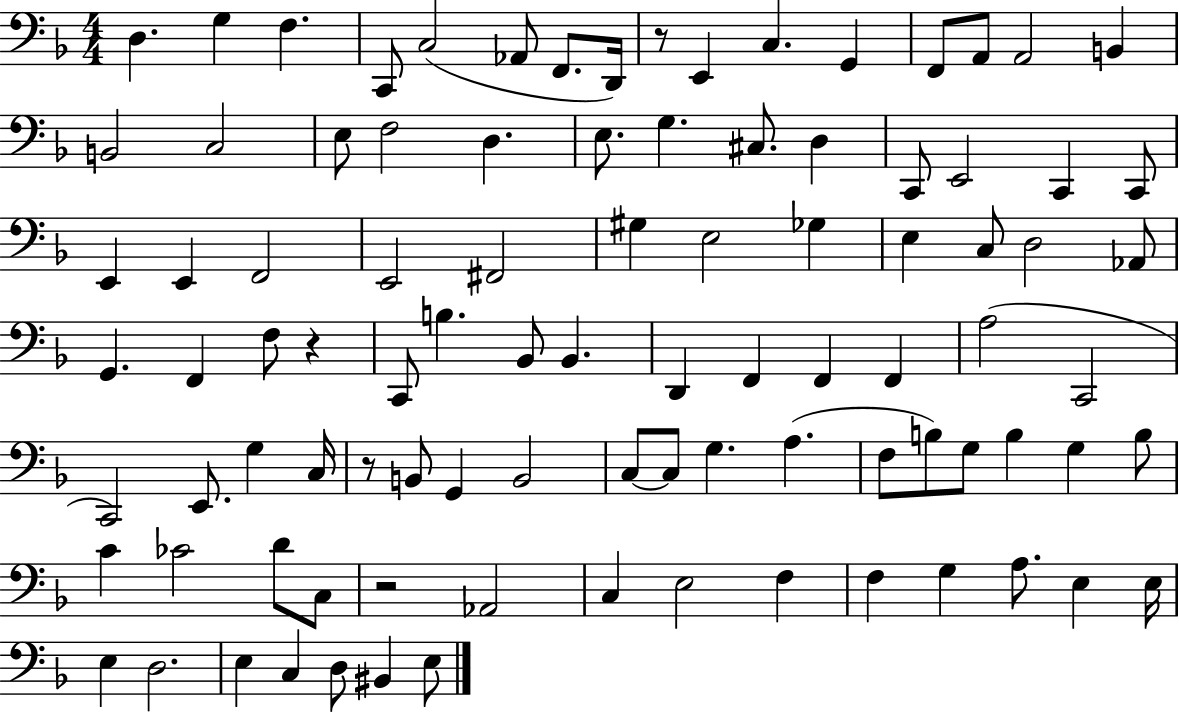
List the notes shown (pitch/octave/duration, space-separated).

D3/q. G3/q F3/q. C2/e C3/h Ab2/e F2/e. D2/s R/e E2/q C3/q. G2/q F2/e A2/e A2/h B2/q B2/h C3/h E3/e F3/h D3/q. E3/e. G3/q. C#3/e. D3/q C2/e E2/h C2/q C2/e E2/q E2/q F2/h E2/h F#2/h G#3/q E3/h Gb3/q E3/q C3/e D3/h Ab2/e G2/q. F2/q F3/e R/q C2/e B3/q. Bb2/e Bb2/q. D2/q F2/q F2/q F2/q A3/h C2/h C2/h E2/e. G3/q C3/s R/e B2/e G2/q B2/h C3/e C3/e G3/q. A3/q. F3/e B3/e G3/e B3/q G3/q B3/e C4/q Cb4/h D4/e C3/e R/h Ab2/h C3/q E3/h F3/q F3/q G3/q A3/e. E3/q E3/s E3/q D3/h. E3/q C3/q D3/e B#2/q E3/e